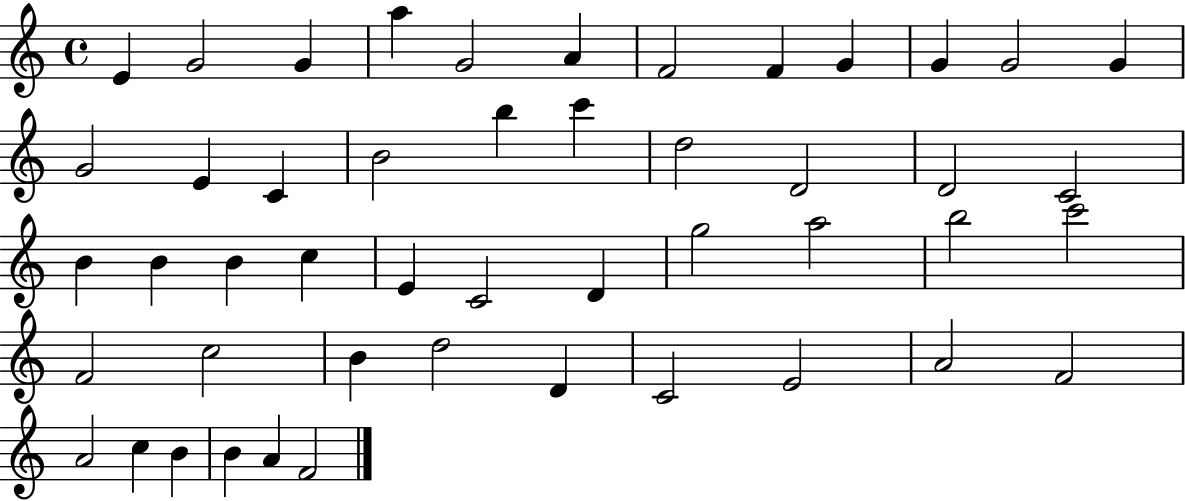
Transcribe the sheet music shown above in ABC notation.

X:1
T:
M:C
L:1/8
K:C
E2 G4 G2 | a2 G4 A2 | F4 F2 G2 | G2 G4 G2 |
G4 E2 C2 | B4 b2 c'2 | d4 D4 | D4 C4 |
B2 B2 B2 c2 | E2 C4 D2 | g4 a4 | b4 c'4 |
F4 c4 | B2 d4 D2 | C4 E4 | A4 F4 |
A4 c2 B2 | B2 A2 F4 |]